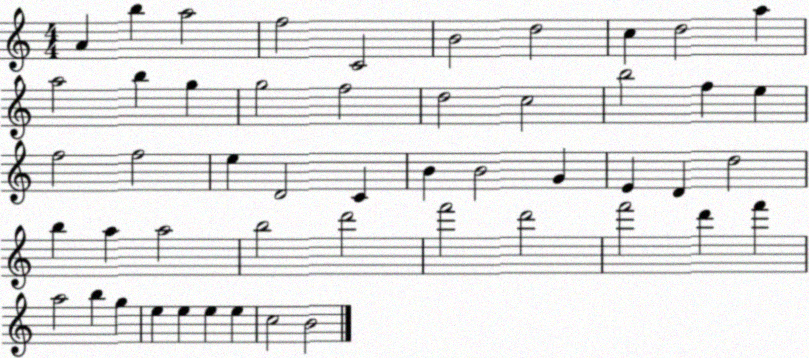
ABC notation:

X:1
T:
M:4/4
L:1/8
K:C
A2 b2 a4 | f4 C4 | B4 d4 | c2 d4 a2 |
a4 b2 g2 | g4 f4 | d4 c4 | b4 f2 e2 |
f4 f4 | e2 D4 C2 | B2 B4 G2 | E2 D2 d4 |
b2 a2 a4 | b4 d'4 | f'4 d'4 | f'4 d'2 f'2 |
a4 b2 g2 | e2 e2 e2 e2 | c4 B4 |]